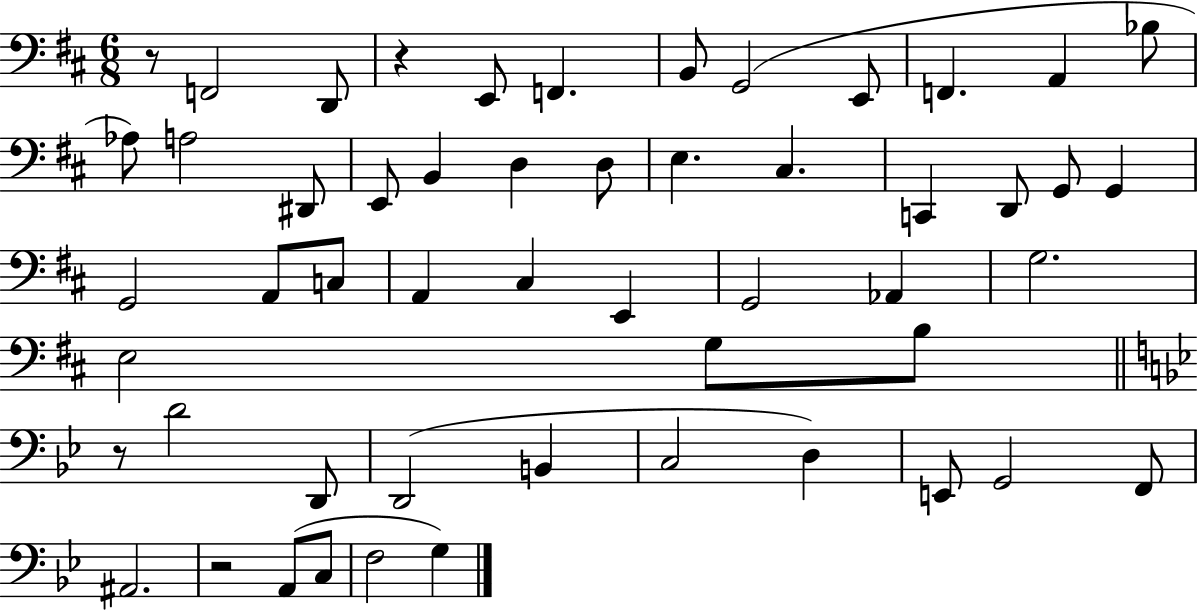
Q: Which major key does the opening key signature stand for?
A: D major